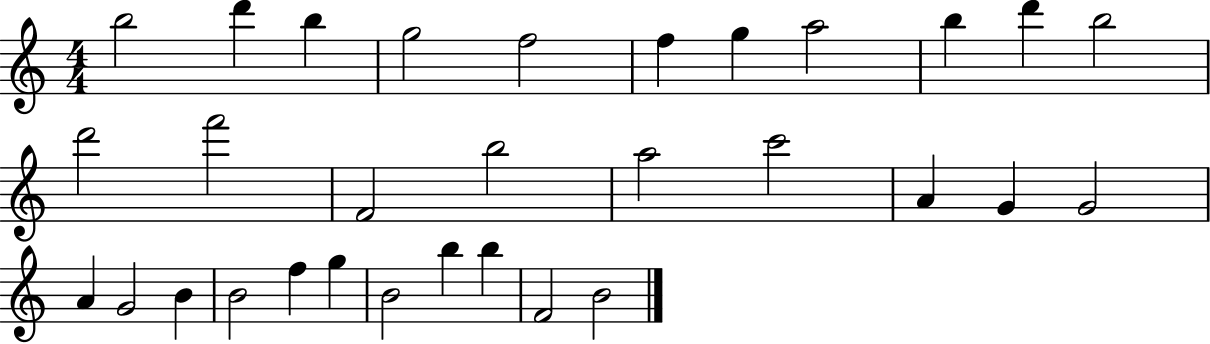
B5/h D6/q B5/q G5/h F5/h F5/q G5/q A5/h B5/q D6/q B5/h D6/h F6/h F4/h B5/h A5/h C6/h A4/q G4/q G4/h A4/q G4/h B4/q B4/h F5/q G5/q B4/h B5/q B5/q F4/h B4/h